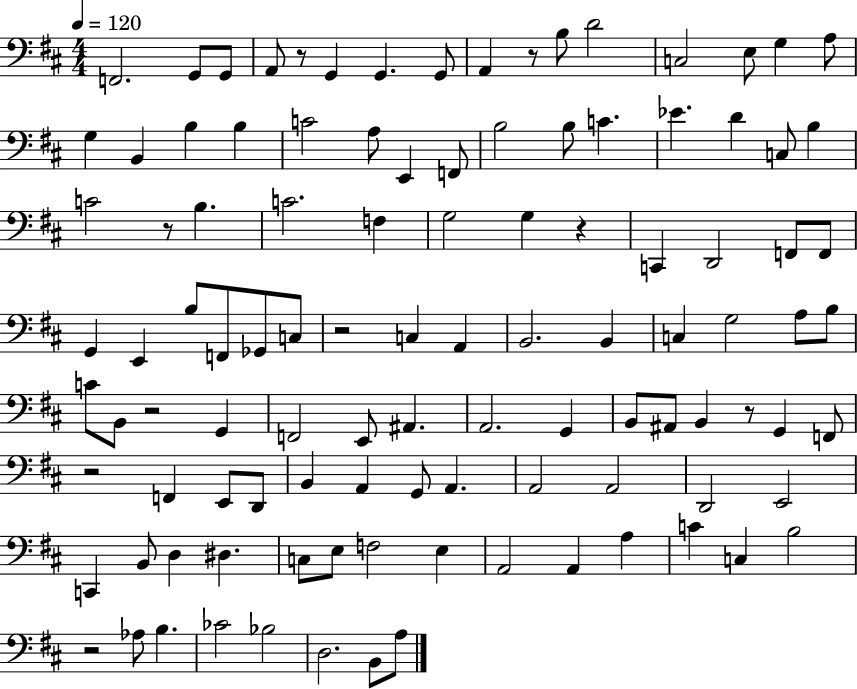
{
  \clef bass
  \numericTimeSignature
  \time 4/4
  \key d \major
  \tempo 4 = 120
  f,2. g,8 g,8 | a,8 r8 g,4 g,4. g,8 | a,4 r8 b8 d'2 | c2 e8 g4 a8 | \break g4 b,4 b4 b4 | c'2 a8 e,4 f,8 | b2 b8 c'4. | ees'4. d'4 c8 b4 | \break c'2 r8 b4. | c'2. f4 | g2 g4 r4 | c,4 d,2 f,8 f,8 | \break g,4 e,4 b8 f,8 ges,8 c8 | r2 c4 a,4 | b,2. b,4 | c4 g2 a8 b8 | \break c'8 b,8 r2 g,4 | f,2 e,8 ais,4. | a,2. g,4 | b,8 ais,8 b,4 r8 g,4 f,8 | \break r2 f,4 e,8 d,8 | b,4 a,4 g,8 a,4. | a,2 a,2 | d,2 e,2 | \break c,4 b,8 d4 dis4. | c8 e8 f2 e4 | a,2 a,4 a4 | c'4 c4 b2 | \break r2 aes8 b4. | ces'2 bes2 | d2. b,8 a8 | \bar "|."
}